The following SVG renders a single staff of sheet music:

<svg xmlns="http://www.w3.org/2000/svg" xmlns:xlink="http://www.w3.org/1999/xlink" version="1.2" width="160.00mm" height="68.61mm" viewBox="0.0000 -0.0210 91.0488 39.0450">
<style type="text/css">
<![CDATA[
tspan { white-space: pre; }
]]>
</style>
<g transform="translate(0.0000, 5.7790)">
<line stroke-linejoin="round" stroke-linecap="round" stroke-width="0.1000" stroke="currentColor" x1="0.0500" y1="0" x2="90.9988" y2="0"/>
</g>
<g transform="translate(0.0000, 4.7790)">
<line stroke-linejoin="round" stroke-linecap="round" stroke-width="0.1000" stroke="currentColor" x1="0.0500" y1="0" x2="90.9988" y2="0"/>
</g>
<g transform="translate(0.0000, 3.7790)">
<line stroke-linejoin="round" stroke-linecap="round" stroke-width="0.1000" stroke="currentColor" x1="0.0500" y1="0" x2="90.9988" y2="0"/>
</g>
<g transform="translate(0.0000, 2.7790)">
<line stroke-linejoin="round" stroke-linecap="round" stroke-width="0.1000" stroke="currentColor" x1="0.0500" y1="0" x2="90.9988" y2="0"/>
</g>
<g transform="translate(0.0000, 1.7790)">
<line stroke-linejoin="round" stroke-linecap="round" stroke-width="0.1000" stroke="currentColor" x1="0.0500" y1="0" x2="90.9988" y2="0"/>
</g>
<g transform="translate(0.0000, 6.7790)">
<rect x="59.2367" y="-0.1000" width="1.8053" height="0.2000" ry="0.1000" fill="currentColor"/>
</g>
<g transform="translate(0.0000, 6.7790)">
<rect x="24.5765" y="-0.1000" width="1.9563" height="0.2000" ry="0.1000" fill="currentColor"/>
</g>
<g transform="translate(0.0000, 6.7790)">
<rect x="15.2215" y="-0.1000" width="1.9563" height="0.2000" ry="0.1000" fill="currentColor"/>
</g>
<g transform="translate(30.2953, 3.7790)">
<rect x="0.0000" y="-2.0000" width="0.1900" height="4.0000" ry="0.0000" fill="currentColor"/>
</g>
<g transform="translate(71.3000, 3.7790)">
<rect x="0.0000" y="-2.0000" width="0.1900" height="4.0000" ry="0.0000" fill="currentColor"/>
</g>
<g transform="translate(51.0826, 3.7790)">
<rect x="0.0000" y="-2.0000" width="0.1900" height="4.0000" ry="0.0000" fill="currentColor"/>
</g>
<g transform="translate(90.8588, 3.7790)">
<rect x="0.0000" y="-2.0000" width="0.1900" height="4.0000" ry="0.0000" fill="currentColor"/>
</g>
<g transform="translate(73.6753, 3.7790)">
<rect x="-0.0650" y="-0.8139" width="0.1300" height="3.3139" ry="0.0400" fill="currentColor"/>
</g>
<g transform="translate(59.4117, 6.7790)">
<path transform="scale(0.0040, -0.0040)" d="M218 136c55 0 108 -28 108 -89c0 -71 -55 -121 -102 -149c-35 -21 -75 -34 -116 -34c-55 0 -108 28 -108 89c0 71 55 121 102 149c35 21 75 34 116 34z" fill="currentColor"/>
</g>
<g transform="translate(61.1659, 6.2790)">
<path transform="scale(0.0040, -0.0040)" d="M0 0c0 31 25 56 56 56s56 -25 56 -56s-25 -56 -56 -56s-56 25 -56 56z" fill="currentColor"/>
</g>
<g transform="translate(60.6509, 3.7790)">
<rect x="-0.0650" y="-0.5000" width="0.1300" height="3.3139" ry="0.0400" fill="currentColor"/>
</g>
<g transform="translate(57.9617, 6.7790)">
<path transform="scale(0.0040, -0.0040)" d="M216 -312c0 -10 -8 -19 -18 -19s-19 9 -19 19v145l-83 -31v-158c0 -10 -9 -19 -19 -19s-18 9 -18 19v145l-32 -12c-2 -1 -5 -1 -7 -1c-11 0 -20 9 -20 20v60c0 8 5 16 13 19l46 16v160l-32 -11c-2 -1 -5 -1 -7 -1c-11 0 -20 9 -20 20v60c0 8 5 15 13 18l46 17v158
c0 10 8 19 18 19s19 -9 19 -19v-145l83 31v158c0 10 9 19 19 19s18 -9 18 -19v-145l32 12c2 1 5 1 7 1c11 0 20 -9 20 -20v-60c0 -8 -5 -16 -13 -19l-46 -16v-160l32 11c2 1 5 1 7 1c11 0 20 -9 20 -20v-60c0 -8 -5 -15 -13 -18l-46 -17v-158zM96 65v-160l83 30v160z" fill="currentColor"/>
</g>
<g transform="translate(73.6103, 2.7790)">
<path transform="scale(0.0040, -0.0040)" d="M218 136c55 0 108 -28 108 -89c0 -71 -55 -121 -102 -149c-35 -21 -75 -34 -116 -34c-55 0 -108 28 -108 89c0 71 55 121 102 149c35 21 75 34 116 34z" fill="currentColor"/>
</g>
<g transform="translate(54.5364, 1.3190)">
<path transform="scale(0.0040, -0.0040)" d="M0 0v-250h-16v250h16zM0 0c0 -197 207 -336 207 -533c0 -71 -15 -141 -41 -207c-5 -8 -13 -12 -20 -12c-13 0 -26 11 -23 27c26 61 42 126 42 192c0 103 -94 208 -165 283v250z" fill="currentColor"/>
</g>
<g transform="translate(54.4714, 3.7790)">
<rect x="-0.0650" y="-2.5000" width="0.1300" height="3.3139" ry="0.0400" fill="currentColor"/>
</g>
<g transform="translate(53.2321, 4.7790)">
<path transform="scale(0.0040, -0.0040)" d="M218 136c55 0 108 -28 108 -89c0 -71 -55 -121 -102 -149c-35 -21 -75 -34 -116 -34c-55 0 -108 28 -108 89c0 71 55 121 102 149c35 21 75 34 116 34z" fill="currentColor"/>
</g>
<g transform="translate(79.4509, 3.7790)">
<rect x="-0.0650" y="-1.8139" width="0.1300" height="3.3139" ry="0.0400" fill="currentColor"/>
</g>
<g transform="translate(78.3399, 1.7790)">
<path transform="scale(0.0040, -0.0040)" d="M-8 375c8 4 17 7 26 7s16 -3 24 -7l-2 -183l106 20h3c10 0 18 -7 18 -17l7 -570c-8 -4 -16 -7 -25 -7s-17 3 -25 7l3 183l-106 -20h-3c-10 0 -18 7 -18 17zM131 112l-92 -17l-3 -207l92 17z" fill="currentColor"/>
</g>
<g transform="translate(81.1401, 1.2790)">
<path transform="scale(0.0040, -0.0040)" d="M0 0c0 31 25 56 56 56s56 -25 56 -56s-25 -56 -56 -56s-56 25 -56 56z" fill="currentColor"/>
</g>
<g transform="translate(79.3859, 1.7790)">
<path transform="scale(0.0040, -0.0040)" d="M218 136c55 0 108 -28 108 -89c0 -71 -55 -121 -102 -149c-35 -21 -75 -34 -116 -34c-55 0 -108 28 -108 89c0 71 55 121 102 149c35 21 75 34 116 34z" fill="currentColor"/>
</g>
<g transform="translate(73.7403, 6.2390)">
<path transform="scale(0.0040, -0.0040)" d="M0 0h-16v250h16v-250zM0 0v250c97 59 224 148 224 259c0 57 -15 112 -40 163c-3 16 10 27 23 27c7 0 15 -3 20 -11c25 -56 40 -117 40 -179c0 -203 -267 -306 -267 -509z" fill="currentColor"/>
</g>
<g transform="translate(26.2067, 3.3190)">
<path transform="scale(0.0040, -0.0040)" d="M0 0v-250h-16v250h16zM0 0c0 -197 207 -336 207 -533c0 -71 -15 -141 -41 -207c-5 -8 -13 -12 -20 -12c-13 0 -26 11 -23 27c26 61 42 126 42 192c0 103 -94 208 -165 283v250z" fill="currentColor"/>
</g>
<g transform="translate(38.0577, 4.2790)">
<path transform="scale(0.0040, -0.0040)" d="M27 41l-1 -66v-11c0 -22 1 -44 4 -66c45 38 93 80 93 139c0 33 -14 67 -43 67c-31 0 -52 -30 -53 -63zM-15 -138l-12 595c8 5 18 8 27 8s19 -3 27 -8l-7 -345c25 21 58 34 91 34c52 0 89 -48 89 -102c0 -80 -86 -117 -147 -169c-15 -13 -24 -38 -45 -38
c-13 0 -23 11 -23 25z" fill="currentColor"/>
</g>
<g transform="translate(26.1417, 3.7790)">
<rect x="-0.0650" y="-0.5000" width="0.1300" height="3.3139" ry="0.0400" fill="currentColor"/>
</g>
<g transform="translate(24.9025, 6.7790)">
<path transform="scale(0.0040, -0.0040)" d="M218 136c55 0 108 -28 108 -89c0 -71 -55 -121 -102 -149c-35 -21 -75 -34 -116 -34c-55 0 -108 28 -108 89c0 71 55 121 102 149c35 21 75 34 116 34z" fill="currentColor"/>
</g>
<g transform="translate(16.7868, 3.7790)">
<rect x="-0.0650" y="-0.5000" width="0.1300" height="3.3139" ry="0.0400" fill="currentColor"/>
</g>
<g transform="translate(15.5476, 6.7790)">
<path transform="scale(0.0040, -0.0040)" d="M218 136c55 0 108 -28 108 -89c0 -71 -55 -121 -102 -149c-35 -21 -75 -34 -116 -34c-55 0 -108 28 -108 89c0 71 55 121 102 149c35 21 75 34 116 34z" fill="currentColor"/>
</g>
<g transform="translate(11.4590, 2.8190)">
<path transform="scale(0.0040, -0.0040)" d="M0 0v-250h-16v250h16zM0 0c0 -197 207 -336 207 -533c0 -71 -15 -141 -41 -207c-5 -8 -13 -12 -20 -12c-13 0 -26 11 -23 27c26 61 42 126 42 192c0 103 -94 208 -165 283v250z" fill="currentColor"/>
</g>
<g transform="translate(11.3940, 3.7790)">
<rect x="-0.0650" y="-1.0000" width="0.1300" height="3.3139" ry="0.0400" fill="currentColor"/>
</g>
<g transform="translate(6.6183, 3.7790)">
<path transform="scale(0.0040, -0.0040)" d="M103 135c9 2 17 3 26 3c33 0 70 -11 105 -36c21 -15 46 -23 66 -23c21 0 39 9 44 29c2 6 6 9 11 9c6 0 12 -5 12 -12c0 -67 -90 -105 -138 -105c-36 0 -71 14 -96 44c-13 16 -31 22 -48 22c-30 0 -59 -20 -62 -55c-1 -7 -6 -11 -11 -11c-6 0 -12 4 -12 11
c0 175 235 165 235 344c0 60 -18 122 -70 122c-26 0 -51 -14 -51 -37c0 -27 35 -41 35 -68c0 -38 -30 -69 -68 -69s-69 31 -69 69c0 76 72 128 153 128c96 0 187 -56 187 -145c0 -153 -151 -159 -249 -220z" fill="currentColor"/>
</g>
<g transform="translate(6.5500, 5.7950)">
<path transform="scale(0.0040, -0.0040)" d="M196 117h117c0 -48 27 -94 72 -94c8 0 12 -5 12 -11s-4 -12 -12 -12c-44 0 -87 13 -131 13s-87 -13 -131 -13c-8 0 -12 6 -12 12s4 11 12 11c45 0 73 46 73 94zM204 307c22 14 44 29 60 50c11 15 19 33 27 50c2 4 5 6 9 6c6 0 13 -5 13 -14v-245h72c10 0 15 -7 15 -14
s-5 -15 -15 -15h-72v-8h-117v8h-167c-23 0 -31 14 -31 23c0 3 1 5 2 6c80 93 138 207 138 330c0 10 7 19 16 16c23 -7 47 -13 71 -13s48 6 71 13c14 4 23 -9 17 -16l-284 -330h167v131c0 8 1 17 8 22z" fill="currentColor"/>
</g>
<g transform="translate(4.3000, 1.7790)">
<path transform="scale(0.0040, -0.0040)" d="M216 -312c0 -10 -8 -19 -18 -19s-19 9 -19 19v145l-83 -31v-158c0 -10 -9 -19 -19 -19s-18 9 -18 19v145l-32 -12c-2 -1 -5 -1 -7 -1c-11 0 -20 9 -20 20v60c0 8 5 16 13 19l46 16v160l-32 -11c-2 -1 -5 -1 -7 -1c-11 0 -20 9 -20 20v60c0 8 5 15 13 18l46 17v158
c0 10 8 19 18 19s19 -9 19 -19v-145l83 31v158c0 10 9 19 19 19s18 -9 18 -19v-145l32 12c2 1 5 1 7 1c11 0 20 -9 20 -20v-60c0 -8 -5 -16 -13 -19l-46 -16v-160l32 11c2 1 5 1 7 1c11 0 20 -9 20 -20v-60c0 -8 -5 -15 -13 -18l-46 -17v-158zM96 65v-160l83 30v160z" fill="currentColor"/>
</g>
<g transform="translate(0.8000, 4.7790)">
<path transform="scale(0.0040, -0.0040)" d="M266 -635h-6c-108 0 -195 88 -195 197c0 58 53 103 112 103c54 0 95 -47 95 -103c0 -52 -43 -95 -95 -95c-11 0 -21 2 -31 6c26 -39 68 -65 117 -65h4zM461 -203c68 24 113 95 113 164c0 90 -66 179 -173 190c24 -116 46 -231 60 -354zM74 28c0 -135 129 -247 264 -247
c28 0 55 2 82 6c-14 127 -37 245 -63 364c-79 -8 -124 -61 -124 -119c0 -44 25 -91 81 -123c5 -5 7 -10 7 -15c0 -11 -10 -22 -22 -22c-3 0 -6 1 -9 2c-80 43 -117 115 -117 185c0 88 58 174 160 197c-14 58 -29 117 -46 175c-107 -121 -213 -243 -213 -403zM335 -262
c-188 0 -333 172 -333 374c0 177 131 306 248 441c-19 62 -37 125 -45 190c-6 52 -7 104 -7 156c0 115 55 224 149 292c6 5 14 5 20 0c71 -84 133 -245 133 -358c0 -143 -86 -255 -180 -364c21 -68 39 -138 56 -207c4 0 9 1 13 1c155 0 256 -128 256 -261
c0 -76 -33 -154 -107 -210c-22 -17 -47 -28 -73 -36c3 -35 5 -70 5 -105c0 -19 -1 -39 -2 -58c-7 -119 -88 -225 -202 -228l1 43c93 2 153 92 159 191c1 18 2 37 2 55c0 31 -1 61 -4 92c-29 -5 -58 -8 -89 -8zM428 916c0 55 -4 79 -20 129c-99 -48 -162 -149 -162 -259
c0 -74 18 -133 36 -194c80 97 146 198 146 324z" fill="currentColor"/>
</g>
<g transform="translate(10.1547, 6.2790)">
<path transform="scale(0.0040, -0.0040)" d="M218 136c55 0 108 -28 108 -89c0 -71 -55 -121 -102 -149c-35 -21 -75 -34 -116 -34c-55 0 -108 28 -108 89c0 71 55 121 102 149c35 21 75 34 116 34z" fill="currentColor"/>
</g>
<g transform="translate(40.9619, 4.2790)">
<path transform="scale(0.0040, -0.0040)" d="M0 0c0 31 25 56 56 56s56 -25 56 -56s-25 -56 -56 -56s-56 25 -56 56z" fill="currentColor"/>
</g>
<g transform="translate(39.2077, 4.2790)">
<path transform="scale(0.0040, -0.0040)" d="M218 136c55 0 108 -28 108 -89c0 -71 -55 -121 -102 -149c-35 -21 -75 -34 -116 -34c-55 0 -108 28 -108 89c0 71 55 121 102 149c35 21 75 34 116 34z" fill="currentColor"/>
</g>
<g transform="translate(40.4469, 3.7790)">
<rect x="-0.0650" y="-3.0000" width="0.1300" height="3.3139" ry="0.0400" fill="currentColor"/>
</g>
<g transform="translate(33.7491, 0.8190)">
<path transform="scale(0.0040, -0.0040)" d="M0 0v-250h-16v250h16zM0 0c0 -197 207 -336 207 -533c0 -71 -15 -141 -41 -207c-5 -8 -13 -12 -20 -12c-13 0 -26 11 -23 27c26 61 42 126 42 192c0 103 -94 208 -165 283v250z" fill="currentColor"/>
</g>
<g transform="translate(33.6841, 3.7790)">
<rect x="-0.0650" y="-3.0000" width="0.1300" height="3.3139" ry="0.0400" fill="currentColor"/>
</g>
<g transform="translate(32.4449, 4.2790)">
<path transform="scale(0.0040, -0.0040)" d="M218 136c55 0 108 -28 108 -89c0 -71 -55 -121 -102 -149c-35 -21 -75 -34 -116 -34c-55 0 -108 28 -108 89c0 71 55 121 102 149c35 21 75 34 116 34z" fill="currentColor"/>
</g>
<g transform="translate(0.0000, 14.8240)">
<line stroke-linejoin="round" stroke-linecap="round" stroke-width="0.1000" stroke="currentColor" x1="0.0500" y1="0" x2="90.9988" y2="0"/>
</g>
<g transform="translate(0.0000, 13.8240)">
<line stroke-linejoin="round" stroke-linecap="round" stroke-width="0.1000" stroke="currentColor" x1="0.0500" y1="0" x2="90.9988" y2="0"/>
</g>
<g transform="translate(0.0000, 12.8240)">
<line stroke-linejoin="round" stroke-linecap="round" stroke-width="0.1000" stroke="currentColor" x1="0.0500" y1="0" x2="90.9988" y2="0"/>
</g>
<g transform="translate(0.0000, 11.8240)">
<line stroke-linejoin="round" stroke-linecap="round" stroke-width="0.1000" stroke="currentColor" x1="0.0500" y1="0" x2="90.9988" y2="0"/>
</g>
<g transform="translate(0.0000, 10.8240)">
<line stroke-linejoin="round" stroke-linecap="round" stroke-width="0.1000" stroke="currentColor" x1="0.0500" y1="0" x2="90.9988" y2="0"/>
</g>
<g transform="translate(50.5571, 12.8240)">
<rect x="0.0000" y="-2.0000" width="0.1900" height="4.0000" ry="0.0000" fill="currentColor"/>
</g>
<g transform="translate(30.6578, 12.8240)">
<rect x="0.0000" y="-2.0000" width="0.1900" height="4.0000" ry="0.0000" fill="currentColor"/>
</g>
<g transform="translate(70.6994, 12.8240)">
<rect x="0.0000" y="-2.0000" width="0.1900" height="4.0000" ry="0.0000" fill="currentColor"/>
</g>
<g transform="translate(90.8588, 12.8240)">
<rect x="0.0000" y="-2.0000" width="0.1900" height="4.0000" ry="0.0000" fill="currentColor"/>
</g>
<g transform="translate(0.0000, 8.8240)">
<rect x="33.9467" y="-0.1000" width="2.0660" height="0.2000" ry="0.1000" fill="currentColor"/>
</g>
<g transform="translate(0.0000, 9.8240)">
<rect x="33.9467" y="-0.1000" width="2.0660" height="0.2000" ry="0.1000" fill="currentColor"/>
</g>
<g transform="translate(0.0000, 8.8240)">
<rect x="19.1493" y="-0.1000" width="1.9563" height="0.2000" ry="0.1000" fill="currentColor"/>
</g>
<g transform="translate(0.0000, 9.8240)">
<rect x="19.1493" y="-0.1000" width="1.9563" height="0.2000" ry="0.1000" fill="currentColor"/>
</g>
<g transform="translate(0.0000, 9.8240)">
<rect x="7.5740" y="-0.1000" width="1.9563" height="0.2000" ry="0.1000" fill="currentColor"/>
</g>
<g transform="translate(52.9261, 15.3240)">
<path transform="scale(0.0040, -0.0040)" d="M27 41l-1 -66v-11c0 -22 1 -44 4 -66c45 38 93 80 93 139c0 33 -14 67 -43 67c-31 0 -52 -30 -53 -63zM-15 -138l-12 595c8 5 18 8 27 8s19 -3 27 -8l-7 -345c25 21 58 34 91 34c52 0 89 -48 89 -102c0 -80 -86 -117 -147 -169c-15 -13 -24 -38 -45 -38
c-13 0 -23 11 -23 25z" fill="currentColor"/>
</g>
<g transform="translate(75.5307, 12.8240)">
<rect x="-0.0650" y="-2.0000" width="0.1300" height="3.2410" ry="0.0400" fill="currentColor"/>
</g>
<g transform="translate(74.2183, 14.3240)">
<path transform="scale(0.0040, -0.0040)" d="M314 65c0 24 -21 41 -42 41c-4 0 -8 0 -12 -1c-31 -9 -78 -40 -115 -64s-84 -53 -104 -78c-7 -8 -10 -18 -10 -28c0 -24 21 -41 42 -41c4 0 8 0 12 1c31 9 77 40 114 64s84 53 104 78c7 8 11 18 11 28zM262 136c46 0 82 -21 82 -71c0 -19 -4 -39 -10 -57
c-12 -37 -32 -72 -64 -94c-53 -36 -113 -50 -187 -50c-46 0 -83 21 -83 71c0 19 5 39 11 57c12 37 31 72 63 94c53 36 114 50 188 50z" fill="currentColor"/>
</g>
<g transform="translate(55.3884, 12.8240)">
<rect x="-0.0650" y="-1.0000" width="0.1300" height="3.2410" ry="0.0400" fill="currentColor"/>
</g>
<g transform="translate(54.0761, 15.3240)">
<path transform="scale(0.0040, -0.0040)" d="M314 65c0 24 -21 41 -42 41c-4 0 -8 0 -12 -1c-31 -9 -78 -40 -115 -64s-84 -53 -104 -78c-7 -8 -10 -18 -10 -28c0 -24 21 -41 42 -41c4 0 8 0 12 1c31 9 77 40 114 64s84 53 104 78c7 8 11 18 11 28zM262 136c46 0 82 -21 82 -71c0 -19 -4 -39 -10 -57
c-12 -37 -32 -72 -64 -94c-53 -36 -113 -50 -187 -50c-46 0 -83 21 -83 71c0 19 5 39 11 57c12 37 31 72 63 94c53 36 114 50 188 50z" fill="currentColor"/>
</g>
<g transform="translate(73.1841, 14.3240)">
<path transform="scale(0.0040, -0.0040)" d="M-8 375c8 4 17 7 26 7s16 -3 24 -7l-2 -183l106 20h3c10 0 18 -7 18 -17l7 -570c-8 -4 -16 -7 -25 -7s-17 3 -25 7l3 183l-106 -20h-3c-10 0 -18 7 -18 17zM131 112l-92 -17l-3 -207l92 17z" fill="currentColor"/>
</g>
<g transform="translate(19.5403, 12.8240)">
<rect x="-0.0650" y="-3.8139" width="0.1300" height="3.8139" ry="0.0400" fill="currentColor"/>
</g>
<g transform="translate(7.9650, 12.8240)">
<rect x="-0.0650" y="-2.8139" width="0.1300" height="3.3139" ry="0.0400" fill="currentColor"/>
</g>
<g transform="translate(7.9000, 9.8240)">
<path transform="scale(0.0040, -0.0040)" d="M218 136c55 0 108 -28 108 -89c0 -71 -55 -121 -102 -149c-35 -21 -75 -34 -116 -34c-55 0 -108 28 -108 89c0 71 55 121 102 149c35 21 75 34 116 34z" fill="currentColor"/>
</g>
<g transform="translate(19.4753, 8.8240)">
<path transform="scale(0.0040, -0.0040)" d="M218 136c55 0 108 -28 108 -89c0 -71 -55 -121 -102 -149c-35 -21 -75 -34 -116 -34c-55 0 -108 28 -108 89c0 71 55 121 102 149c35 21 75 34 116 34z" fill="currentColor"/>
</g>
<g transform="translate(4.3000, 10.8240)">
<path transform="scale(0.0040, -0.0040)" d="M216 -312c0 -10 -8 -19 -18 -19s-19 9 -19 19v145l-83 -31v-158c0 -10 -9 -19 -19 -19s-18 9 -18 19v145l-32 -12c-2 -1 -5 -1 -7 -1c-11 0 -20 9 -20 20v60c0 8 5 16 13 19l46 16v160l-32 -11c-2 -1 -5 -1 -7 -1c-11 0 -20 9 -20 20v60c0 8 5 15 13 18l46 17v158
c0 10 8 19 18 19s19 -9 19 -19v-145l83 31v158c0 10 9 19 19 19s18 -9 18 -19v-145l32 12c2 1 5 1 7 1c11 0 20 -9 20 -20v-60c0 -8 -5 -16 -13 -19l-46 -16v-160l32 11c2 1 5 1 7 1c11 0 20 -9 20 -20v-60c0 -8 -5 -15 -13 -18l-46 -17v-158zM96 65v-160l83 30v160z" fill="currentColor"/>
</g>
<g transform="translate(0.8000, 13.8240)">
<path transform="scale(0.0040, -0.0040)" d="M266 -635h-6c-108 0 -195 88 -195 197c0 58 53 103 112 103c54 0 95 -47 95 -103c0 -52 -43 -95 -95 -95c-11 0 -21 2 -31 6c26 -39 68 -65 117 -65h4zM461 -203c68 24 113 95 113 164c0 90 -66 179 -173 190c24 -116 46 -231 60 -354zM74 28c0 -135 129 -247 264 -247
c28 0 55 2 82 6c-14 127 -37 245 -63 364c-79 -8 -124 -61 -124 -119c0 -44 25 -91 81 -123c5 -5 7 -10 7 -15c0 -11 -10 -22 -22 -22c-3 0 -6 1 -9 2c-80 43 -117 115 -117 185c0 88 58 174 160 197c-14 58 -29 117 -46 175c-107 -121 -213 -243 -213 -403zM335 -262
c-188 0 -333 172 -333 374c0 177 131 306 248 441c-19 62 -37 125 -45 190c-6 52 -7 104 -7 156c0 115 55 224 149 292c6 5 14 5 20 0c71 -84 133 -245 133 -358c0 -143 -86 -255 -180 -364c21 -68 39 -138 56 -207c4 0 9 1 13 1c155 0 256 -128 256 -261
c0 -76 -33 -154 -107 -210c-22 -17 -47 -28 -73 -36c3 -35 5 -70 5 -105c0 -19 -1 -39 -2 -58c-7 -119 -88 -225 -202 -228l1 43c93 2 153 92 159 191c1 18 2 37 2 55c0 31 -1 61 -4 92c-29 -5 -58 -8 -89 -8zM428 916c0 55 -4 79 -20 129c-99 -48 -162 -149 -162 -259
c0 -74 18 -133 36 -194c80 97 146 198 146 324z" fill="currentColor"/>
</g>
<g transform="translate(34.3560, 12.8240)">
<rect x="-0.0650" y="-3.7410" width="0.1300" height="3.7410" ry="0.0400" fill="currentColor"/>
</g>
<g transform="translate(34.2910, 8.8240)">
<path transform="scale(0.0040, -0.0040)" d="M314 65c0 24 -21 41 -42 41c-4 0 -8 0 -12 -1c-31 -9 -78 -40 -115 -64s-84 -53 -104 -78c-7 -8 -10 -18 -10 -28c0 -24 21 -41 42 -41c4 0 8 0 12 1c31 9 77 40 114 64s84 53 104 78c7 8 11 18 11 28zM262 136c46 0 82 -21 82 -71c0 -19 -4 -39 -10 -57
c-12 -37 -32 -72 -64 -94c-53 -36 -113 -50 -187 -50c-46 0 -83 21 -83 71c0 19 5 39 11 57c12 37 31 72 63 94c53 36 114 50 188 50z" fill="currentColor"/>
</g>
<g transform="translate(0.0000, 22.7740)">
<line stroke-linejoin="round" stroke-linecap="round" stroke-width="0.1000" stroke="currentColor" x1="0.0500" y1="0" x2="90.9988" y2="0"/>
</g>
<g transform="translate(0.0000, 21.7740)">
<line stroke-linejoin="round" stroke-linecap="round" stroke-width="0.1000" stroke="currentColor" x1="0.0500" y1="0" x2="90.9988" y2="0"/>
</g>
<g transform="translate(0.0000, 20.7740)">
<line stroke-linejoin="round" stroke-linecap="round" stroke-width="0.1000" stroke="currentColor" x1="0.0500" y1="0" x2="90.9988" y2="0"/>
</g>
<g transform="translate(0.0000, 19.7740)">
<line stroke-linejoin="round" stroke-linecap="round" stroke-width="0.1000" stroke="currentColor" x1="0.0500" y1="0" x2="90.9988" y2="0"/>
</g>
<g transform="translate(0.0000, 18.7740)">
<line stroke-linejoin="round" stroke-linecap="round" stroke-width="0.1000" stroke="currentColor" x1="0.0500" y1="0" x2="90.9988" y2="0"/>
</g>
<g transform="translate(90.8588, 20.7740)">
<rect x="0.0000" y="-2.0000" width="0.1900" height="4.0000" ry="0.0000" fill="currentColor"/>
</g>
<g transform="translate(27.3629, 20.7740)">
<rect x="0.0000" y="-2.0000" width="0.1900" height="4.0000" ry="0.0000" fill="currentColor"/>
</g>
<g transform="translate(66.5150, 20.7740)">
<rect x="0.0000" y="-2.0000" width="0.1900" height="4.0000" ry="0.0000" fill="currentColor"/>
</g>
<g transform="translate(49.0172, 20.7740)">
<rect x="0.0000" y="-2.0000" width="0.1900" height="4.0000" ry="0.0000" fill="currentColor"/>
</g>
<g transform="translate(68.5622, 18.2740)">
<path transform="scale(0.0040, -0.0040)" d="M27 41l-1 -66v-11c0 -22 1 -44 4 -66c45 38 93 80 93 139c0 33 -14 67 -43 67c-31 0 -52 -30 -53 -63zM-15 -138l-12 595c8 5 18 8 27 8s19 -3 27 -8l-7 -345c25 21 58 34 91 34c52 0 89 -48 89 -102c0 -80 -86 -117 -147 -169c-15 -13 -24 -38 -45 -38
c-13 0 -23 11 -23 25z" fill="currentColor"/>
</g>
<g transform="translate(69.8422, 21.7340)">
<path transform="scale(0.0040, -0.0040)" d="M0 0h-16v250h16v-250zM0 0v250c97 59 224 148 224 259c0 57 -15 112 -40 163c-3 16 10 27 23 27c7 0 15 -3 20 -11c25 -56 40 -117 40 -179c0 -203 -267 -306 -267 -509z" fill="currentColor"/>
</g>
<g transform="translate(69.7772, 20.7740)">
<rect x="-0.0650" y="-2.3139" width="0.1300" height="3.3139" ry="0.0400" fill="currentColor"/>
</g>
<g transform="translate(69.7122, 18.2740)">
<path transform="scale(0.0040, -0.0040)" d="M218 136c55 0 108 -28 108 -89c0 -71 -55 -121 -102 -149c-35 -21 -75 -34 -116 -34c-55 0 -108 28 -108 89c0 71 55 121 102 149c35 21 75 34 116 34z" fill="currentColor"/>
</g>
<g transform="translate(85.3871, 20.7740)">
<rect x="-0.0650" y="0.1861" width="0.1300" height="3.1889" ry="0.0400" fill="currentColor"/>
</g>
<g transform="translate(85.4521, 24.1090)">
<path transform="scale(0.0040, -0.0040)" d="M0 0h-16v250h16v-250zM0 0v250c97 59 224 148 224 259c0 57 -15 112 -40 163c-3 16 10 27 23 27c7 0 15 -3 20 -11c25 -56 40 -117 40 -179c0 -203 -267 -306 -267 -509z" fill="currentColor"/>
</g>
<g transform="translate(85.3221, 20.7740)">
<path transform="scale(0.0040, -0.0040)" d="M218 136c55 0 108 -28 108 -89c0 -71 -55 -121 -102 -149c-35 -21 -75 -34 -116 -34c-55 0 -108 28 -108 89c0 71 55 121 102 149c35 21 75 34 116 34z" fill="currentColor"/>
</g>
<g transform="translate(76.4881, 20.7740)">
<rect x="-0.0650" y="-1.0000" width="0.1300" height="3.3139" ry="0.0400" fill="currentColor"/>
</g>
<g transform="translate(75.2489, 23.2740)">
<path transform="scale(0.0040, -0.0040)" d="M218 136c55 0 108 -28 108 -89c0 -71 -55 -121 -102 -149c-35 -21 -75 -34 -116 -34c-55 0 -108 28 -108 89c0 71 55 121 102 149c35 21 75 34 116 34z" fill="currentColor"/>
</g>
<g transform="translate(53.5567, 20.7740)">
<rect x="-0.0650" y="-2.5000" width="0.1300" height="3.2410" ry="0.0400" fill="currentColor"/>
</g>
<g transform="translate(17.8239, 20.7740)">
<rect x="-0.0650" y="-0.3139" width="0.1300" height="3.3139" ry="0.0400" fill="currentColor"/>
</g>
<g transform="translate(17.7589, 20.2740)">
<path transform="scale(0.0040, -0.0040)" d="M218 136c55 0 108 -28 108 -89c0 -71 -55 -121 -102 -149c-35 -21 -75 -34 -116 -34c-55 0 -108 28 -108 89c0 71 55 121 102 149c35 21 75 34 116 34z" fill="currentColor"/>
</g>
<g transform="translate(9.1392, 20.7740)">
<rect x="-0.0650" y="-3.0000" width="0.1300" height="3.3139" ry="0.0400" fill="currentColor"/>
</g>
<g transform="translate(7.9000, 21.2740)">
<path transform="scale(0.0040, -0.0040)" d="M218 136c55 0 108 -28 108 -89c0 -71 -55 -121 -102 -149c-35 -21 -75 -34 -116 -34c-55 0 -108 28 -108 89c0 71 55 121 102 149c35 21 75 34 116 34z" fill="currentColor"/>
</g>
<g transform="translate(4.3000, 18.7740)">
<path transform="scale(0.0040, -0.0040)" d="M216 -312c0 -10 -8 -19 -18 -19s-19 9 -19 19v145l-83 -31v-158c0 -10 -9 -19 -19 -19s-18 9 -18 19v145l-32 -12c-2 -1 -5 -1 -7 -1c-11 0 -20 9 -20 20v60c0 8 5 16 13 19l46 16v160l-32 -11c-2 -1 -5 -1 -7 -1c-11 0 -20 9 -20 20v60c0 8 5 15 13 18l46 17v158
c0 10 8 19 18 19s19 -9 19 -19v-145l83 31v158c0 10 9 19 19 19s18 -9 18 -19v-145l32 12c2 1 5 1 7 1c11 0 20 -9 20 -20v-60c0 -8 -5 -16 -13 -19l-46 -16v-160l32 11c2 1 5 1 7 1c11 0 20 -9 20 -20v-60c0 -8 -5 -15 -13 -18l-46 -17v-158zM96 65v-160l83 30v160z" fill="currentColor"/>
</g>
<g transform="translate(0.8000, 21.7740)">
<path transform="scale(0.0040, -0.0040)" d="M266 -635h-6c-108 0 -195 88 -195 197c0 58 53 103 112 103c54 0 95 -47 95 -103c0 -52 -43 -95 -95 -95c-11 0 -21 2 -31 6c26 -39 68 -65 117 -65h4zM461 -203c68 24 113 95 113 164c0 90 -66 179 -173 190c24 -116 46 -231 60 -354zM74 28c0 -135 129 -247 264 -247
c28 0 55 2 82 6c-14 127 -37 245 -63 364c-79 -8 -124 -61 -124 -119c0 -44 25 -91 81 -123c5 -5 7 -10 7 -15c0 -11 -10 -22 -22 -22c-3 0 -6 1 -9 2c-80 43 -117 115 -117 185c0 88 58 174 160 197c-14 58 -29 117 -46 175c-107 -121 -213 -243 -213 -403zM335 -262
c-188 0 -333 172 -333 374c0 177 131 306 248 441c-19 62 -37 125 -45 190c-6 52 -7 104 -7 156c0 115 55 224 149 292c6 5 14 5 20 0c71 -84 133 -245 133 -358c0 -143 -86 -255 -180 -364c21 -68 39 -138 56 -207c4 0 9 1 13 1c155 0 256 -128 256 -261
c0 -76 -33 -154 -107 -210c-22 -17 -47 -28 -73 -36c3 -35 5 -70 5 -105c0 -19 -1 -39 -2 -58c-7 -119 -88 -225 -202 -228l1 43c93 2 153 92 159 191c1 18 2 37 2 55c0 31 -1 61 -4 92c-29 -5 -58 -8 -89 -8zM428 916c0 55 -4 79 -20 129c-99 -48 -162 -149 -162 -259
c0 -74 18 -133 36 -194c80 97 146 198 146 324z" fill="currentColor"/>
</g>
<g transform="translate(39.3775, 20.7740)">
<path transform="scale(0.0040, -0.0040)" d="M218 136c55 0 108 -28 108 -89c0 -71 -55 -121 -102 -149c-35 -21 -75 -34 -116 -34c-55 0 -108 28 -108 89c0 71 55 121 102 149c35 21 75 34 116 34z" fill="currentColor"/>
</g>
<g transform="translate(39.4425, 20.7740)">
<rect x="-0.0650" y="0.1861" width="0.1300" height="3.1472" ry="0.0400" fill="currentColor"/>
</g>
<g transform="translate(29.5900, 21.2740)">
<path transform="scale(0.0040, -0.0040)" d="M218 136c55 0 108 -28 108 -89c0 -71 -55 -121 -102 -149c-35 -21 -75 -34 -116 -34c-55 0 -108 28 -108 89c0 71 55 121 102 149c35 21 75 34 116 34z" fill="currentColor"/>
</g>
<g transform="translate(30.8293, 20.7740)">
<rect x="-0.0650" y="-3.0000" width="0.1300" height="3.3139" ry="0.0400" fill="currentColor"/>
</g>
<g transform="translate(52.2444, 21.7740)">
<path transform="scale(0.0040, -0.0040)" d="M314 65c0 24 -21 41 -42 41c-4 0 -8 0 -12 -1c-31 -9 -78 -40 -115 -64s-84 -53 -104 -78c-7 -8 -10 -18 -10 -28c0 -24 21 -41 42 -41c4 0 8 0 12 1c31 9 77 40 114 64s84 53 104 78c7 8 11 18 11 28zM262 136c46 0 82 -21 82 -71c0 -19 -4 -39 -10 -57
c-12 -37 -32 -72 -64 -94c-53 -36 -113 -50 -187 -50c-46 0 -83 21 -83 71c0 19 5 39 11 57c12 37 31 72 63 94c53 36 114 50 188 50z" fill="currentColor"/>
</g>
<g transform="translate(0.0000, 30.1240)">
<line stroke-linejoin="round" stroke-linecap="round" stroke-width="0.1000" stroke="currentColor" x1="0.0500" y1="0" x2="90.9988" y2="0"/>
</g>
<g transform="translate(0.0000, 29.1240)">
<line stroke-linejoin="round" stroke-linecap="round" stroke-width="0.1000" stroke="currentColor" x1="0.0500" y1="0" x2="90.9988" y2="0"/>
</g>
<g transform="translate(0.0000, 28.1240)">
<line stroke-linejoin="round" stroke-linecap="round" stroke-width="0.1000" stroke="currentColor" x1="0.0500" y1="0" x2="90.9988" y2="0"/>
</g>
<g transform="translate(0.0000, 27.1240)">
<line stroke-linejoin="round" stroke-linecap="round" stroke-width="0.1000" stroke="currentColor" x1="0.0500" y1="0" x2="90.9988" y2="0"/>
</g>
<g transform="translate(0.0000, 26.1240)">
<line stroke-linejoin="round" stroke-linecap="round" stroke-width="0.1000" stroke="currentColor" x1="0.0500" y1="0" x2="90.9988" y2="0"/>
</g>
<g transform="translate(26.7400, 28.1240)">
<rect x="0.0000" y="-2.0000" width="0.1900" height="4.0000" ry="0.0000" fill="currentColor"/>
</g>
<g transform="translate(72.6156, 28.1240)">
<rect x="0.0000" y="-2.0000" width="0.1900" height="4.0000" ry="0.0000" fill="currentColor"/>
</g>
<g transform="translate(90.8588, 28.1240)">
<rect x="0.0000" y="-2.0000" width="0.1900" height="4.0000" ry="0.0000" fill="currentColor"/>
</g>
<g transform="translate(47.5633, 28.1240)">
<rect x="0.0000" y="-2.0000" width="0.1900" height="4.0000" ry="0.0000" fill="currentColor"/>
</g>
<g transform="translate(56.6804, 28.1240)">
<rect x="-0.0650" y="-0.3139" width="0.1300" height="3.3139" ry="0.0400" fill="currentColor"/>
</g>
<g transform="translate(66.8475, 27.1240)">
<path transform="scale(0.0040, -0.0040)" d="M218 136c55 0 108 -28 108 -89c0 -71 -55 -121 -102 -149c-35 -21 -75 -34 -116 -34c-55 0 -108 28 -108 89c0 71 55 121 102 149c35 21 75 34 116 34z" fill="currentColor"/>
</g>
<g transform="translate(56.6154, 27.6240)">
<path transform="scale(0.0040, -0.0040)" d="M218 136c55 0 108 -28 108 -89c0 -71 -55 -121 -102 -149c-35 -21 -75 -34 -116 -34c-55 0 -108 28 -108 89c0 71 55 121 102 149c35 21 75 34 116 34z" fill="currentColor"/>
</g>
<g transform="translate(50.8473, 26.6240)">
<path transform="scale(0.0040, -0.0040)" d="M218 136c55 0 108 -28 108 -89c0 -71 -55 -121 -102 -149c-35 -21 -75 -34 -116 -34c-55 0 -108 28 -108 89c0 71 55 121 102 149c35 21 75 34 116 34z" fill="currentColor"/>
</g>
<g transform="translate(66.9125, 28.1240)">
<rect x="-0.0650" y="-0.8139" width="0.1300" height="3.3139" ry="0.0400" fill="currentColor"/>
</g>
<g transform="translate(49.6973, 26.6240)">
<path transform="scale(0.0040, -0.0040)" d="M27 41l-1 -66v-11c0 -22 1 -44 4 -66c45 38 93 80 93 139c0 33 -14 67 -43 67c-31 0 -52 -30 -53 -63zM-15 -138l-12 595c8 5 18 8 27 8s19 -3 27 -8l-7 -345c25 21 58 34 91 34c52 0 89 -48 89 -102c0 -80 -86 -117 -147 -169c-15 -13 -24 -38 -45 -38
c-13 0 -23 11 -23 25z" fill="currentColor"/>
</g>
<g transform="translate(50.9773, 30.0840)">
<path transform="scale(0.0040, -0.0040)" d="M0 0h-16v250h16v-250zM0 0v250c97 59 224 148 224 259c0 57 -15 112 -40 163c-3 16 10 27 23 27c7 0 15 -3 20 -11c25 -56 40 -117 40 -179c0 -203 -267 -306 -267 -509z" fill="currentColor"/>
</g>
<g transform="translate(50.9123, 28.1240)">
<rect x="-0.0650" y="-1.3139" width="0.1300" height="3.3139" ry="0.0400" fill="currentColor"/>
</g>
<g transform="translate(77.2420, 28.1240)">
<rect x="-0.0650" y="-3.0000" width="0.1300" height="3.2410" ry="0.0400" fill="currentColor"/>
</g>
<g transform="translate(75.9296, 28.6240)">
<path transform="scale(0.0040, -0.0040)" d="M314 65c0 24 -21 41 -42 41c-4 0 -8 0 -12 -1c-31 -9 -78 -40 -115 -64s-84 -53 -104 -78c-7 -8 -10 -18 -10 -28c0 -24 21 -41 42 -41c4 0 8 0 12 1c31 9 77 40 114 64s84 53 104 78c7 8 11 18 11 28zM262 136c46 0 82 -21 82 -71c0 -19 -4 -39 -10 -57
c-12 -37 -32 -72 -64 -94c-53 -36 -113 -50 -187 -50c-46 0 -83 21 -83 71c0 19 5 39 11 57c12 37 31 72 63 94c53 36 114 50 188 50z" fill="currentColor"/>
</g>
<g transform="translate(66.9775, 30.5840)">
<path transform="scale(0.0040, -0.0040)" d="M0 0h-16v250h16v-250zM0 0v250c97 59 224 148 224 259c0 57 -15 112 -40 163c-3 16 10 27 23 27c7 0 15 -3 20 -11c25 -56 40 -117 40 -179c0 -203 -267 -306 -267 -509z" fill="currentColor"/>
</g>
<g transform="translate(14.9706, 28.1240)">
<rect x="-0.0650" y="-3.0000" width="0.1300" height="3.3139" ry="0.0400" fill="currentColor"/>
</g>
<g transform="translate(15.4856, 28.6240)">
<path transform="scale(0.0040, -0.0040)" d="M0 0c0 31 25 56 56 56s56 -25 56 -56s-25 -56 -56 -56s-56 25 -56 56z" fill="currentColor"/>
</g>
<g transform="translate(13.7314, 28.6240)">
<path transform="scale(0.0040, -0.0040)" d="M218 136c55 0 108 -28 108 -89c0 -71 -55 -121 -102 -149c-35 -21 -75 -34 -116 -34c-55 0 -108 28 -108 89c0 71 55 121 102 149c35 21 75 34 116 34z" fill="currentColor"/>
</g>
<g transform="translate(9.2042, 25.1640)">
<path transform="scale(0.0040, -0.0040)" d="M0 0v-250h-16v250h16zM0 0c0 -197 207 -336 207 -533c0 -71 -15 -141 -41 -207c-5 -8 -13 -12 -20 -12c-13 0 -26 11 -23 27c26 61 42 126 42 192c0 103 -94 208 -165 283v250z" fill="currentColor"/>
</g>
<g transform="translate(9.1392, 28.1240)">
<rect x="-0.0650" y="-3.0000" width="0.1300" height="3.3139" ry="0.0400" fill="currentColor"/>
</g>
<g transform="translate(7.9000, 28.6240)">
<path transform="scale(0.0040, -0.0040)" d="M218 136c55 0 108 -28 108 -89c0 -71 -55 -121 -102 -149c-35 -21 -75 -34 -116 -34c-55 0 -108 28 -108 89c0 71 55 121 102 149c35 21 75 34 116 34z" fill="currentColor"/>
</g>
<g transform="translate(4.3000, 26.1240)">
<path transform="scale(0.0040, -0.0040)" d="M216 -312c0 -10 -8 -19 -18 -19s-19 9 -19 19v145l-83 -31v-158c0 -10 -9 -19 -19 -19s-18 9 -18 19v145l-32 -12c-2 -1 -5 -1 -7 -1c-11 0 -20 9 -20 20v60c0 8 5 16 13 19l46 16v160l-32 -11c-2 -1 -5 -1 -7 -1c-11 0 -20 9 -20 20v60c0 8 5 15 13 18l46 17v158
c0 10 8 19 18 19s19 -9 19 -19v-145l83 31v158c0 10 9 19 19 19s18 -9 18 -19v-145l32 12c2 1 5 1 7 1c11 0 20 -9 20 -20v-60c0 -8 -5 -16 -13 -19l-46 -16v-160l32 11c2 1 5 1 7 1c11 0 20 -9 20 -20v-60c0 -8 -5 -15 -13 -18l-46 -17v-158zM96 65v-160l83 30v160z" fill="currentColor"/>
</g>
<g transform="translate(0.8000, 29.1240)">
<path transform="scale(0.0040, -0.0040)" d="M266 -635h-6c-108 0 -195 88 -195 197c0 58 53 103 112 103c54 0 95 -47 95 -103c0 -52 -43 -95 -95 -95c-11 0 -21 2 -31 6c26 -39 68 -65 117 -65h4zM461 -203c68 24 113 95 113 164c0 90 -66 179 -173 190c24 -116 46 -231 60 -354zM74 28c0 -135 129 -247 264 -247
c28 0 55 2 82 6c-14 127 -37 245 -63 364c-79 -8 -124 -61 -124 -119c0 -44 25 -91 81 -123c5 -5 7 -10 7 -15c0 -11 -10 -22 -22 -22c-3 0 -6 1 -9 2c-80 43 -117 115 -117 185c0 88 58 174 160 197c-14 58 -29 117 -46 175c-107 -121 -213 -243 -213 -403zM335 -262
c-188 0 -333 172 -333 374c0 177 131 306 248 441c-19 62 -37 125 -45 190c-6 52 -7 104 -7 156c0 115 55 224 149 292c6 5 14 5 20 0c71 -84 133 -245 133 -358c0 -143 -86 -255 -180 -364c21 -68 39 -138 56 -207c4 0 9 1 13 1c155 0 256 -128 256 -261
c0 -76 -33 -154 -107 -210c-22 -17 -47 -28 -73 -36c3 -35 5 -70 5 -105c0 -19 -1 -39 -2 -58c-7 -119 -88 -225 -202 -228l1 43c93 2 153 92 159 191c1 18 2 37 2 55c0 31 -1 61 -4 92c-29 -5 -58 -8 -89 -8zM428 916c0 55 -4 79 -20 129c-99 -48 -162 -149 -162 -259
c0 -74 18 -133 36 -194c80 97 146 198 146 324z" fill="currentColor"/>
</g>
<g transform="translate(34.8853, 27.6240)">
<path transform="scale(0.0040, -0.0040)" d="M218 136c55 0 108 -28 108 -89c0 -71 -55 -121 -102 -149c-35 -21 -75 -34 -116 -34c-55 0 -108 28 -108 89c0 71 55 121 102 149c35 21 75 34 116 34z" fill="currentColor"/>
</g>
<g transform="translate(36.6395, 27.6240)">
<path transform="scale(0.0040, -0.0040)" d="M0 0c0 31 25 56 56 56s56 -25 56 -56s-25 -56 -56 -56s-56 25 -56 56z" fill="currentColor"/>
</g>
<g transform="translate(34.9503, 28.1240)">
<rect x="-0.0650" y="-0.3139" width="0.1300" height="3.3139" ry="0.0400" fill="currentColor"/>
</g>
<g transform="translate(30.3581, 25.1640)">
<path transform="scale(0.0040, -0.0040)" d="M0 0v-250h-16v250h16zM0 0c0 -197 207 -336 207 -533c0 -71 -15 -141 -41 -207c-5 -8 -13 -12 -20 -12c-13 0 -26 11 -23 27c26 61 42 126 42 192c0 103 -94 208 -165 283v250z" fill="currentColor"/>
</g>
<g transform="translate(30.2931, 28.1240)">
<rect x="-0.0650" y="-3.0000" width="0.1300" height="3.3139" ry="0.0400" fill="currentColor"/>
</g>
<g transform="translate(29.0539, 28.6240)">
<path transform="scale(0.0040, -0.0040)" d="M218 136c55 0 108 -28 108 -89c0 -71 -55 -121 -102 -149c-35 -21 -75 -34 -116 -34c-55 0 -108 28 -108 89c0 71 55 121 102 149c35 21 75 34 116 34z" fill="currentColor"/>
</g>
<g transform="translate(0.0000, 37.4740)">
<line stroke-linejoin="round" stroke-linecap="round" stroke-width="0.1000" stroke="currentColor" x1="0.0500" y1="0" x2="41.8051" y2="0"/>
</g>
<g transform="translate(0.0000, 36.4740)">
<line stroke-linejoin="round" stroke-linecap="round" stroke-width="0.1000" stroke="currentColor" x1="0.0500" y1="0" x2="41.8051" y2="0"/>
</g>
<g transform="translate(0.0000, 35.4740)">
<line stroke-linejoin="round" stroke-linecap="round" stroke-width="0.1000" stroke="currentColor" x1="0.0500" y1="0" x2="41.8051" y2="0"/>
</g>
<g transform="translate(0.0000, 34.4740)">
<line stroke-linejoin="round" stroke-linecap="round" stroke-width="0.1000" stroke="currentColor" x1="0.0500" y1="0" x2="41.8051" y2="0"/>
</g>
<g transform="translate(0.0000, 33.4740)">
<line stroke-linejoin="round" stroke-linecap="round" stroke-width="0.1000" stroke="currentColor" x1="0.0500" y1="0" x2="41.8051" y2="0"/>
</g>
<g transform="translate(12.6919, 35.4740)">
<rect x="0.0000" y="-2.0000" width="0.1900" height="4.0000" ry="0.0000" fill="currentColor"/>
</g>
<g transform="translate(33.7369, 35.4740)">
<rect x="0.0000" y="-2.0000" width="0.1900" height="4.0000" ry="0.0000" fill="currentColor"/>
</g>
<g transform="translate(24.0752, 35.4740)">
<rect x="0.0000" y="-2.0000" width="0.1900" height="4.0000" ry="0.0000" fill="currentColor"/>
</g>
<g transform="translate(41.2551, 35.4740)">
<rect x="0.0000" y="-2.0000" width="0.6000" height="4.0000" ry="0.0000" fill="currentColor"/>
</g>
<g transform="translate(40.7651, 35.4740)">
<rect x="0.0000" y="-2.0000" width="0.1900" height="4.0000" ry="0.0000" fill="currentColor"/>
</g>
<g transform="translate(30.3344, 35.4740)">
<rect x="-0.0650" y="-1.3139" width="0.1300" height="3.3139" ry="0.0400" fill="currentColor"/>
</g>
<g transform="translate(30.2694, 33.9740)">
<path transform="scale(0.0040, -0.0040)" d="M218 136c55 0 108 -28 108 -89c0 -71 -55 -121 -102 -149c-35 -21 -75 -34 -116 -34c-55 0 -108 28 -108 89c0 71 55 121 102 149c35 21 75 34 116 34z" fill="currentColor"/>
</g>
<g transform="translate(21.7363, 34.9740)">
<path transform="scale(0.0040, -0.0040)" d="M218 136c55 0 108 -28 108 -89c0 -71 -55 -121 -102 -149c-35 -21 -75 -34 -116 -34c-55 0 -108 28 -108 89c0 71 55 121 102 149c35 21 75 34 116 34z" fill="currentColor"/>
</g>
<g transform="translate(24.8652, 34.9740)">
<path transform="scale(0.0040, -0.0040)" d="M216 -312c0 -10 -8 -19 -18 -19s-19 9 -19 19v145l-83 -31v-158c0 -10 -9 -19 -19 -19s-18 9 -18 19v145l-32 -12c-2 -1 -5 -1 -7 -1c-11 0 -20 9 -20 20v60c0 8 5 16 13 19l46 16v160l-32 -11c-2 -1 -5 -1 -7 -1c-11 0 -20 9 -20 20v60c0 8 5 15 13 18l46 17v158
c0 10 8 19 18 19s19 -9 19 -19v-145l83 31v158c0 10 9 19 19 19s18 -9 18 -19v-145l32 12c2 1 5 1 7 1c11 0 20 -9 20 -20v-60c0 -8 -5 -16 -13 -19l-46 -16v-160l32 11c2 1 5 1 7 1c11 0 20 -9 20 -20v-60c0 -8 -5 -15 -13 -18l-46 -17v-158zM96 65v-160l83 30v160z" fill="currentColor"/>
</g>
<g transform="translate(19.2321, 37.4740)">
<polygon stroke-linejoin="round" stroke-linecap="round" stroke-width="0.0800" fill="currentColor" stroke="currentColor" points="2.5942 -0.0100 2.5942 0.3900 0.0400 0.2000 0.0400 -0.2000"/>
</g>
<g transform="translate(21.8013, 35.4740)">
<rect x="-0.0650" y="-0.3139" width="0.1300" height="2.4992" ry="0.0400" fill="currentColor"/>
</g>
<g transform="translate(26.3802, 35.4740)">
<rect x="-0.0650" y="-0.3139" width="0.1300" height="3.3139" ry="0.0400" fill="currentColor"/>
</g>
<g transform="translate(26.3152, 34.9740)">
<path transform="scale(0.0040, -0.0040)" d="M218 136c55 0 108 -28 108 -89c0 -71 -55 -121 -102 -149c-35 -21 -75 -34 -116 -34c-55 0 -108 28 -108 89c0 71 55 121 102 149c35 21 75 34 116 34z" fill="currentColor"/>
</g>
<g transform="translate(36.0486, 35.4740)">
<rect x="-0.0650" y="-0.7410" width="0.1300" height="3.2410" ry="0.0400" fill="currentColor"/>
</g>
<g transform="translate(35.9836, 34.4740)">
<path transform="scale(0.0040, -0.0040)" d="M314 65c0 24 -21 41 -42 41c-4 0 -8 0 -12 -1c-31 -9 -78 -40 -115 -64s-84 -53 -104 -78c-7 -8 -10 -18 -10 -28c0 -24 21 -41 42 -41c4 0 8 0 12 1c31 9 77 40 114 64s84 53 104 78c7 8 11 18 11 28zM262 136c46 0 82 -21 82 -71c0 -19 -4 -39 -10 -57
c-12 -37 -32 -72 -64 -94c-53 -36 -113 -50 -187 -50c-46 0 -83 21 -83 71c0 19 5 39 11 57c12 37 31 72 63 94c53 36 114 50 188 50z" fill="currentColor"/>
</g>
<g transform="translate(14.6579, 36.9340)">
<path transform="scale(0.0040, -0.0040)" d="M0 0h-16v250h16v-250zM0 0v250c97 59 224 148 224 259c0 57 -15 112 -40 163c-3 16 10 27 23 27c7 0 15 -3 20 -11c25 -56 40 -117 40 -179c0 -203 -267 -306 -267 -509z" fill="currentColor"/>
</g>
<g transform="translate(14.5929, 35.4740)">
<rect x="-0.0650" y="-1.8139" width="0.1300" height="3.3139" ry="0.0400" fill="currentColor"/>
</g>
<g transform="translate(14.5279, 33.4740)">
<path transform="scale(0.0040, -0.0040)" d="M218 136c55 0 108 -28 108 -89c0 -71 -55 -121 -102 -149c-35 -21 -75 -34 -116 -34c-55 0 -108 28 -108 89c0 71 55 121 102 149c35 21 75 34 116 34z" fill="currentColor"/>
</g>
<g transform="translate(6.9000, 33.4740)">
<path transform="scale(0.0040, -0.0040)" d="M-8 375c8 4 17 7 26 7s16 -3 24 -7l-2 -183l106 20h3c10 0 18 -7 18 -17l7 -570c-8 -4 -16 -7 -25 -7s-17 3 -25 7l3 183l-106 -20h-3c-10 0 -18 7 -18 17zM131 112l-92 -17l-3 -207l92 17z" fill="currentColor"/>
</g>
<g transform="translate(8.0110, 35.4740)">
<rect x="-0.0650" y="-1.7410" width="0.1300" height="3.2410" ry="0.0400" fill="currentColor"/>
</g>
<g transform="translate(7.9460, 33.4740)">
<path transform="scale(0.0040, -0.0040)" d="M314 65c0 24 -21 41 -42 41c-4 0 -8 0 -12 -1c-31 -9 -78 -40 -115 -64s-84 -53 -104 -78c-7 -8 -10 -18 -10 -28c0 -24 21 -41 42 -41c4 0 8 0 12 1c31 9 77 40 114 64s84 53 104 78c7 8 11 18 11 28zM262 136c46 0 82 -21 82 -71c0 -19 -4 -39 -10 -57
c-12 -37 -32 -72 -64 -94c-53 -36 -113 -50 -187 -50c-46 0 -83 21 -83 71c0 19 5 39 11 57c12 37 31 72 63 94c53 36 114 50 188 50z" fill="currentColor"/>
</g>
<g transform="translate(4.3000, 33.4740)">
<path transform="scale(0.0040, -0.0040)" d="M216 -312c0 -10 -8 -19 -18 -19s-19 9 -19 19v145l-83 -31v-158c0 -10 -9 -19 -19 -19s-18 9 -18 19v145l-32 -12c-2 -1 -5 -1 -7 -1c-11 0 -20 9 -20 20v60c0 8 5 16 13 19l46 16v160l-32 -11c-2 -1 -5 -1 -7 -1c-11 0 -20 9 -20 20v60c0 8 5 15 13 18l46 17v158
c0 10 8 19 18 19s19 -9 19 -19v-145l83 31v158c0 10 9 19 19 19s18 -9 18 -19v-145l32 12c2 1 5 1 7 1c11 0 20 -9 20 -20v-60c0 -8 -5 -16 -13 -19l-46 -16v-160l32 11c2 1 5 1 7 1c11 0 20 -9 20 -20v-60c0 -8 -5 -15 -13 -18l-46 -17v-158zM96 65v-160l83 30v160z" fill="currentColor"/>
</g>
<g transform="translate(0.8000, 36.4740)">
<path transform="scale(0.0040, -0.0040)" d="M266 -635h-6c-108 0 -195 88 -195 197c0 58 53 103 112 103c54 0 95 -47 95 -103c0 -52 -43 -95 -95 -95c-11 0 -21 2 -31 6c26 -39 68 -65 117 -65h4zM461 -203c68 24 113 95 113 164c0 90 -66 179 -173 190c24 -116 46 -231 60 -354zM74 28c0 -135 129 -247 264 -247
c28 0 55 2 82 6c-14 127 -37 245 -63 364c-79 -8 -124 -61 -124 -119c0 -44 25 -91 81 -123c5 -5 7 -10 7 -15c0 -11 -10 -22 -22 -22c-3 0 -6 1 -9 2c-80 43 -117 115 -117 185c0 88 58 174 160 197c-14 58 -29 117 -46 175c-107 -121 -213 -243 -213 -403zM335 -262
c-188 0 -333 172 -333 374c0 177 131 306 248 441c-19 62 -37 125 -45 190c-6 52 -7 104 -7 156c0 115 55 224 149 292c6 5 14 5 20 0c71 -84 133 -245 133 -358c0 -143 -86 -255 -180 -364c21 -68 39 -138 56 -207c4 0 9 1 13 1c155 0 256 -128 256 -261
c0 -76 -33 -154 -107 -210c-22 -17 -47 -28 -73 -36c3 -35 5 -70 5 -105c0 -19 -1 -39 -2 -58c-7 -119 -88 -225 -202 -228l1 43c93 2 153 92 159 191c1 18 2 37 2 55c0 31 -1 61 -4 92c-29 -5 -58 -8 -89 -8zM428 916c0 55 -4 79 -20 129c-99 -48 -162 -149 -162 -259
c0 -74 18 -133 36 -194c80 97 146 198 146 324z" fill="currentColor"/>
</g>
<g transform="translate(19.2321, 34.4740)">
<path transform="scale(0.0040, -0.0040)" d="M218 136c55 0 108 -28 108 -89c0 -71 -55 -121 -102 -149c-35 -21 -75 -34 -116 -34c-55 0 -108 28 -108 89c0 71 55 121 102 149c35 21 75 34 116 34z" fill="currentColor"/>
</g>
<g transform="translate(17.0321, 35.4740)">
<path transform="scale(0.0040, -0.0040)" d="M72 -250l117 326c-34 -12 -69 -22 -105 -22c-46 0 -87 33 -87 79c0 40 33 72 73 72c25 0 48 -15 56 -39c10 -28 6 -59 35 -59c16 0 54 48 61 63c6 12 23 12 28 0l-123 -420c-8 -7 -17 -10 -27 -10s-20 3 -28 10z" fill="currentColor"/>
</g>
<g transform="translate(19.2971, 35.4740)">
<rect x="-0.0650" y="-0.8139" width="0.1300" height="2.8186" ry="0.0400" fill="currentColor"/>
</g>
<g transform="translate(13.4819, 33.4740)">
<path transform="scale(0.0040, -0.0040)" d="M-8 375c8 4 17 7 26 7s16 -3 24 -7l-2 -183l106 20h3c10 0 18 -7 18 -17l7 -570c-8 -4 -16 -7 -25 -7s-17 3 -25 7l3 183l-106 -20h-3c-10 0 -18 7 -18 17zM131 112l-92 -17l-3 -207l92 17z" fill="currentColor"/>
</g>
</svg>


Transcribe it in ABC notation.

X:1
T:
M:2/4
L:1/8
K:G
D C2 C | A _A3 | G ^C3 | d =f3 |
a2 c'2 | c'4 | _D4 | =F4 |
A2 c2 | A2 B2 | G4 | _g D2 B |
A A3 | A c3 | _e c2 d | A4 |
=f4 | =f z d c | ^c2 e2 | d4 |]